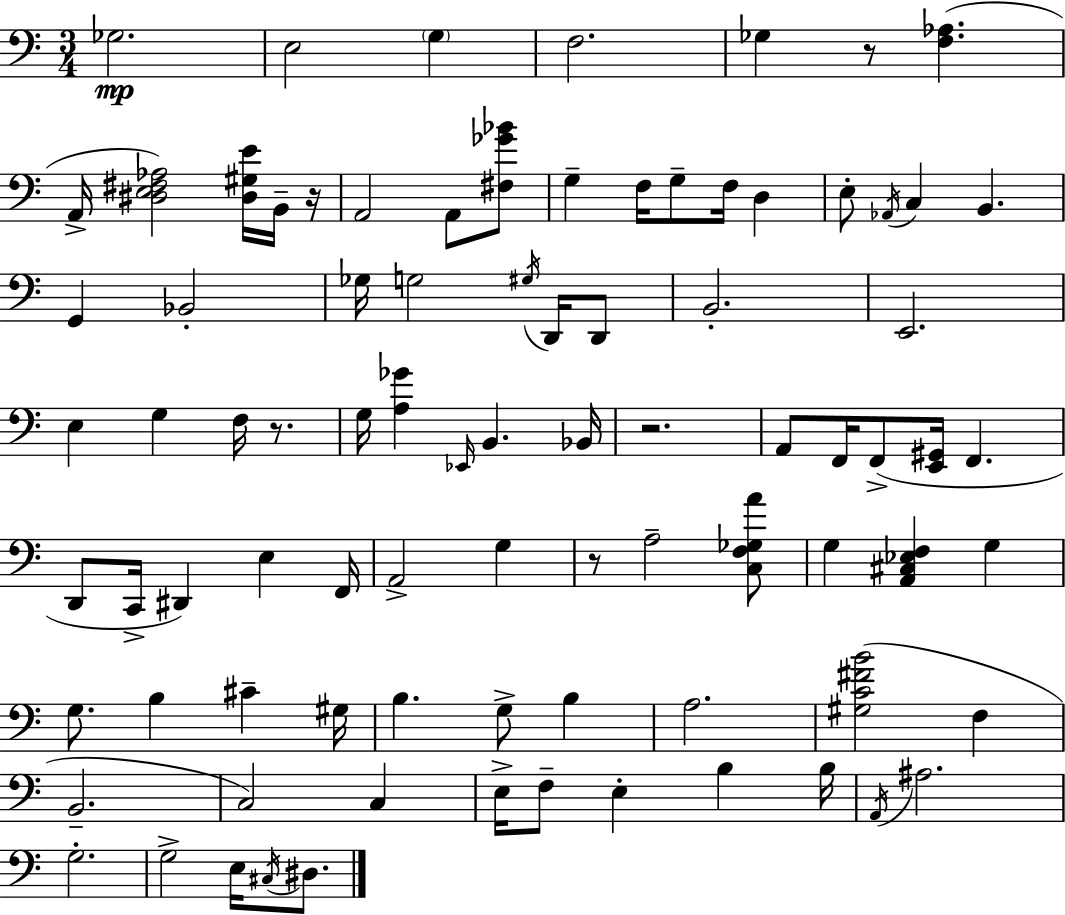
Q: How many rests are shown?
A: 5